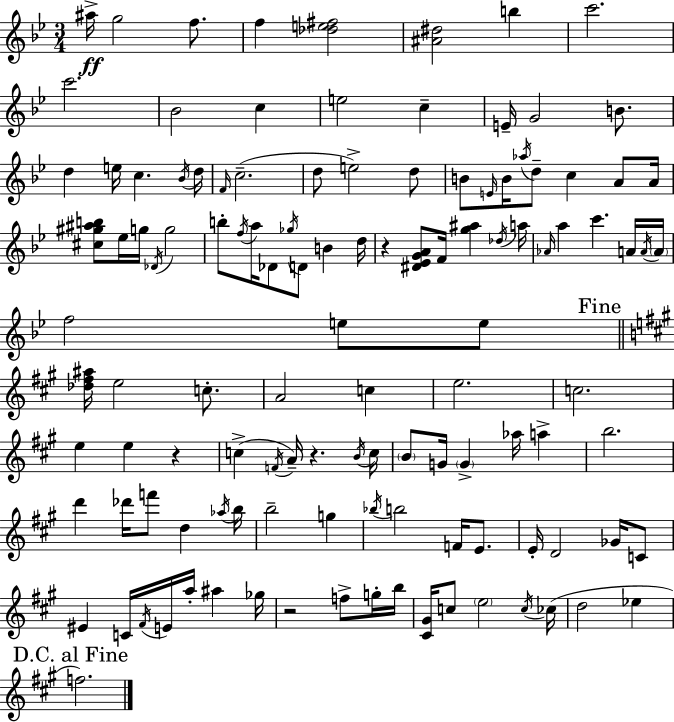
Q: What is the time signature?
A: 3/4